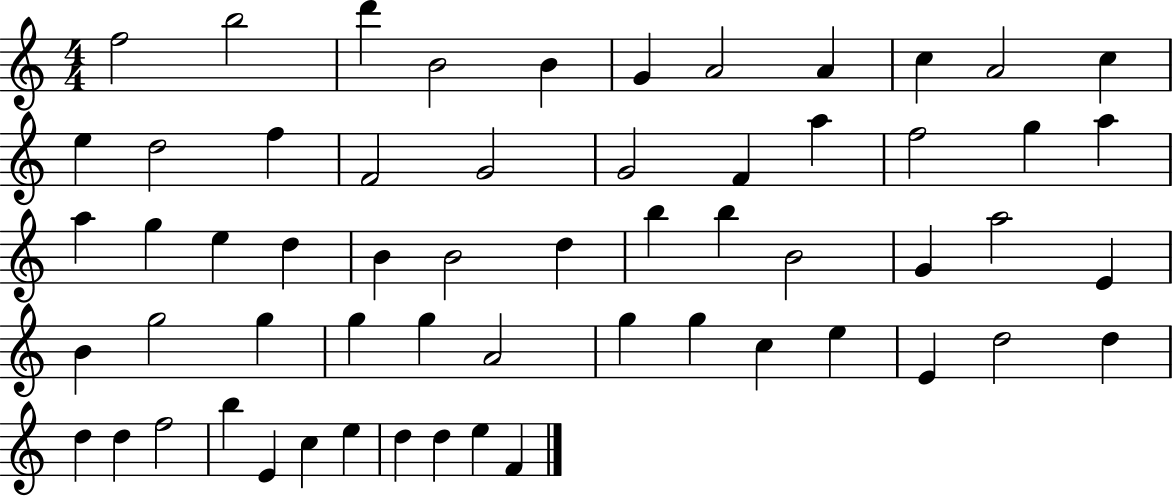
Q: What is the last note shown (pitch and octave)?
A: F4